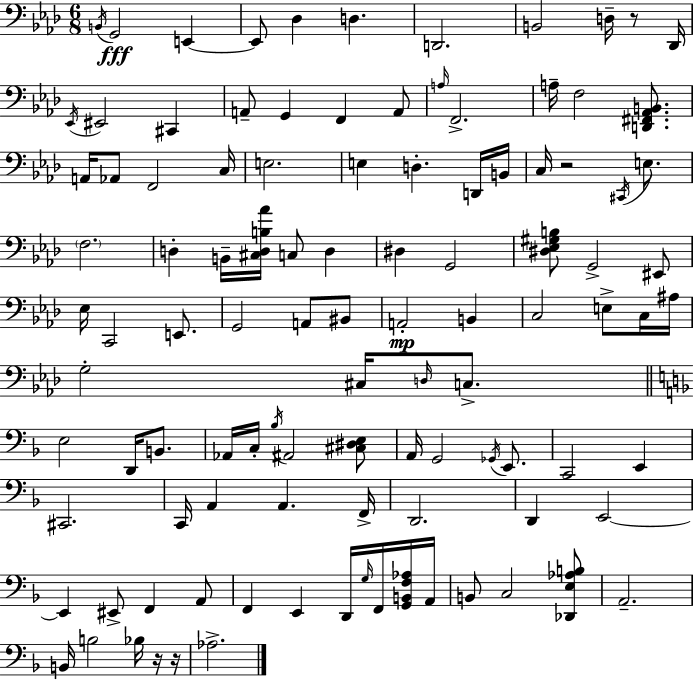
{B2/s} G2/h E2/q E2/e Db3/q D3/q. D2/h. B2/h D3/s R/e Db2/s {Eb2/s} E#2/h C#2/q A2/e G2/q F2/q A2/e {A3/s} F2/h. A3/s F3/h [D2,F#2,Ab2,B2]/e. A2/s Ab2/e F2/h C3/s E3/h. E3/q D3/q. D2/s B2/s C3/s R/h {C#2/s} E3/e. F3/h. D3/q B2/s [C#3,D3,B3,Ab4]/s C3/e D3/q D#3/q G2/h [D#3,Eb3,G#3,B3]/e G2/h E#2/e Eb3/s C2/h E2/e. G2/h A2/e B#2/e A2/h B2/q C3/h E3/e C3/s A#3/s G3/h C#3/s {D3/s} C3/e. E3/h D2/s B2/e. Ab2/s C3/s {Bb3/s} A#2/h [C#3,D#3,E3]/e A2/s G2/h {Gb2/s} E2/e. C2/h E2/q C#2/h. C2/s A2/q A2/q. F2/s D2/h. D2/q E2/h E2/q E#2/e F2/q A2/e F2/q E2/q D2/s {G3/s} F2/s [G2,B2,F3,Ab3]/s A2/s B2/e C3/h [Db2,E3,Ab3,B3]/e A2/h. B2/s B3/h Bb3/s R/s R/s Ab3/h.